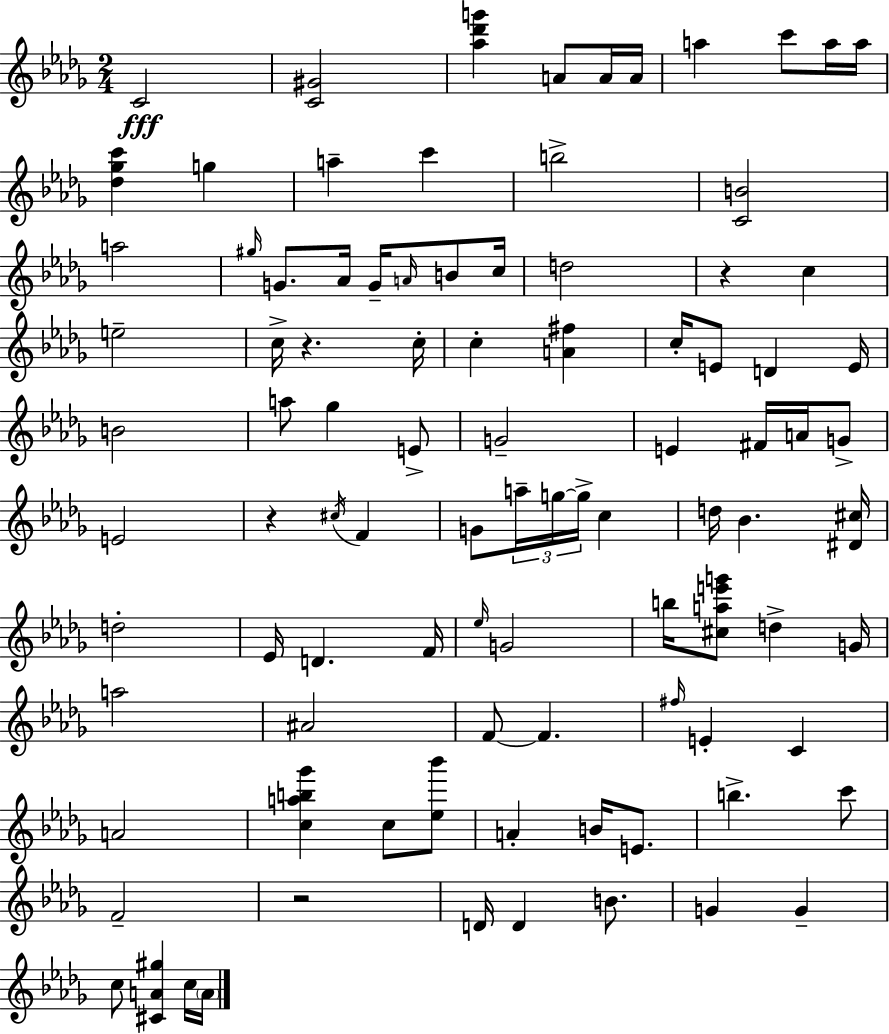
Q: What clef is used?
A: treble